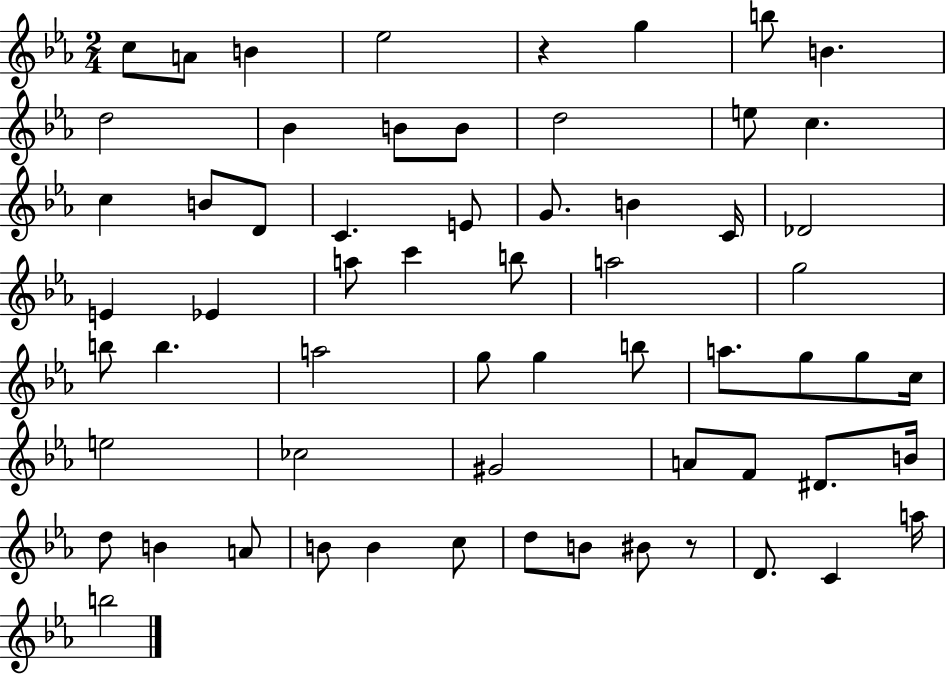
C5/e A4/e B4/q Eb5/h R/q G5/q B5/e B4/q. D5/h Bb4/q B4/e B4/e D5/h E5/e C5/q. C5/q B4/e D4/e C4/q. E4/e G4/e. B4/q C4/s Db4/h E4/q Eb4/q A5/e C6/q B5/e A5/h G5/h B5/e B5/q. A5/h G5/e G5/q B5/e A5/e. G5/e G5/e C5/s E5/h Cb5/h G#4/h A4/e F4/e D#4/e. B4/s D5/e B4/q A4/e B4/e B4/q C5/e D5/e B4/e B#4/e R/e D4/e. C4/q A5/s B5/h